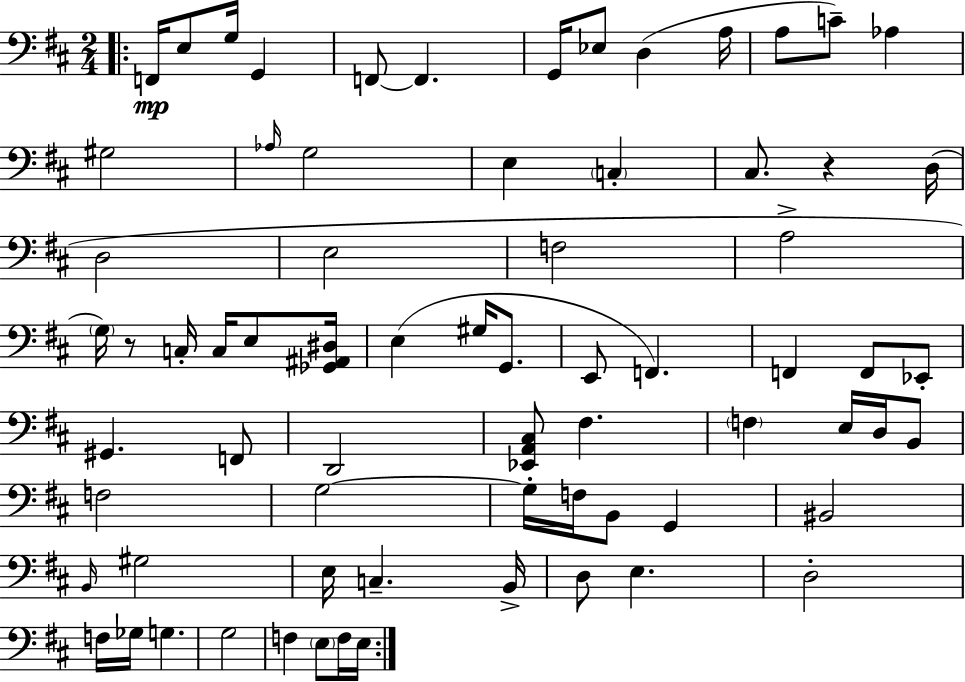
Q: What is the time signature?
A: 2/4